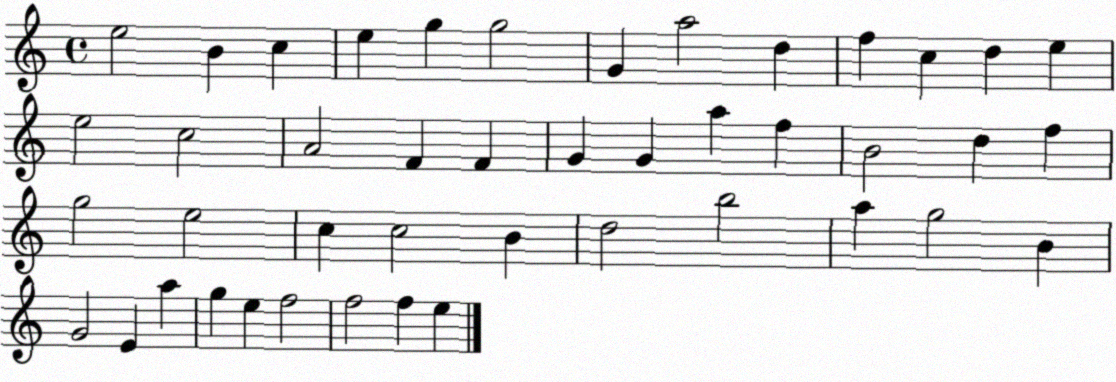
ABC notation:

X:1
T:
M:C
L:1/8
K:C
e4 B2 c2 | e2 g2 g4 | G2 a4 d2 | f2 c2 d2 e2 |
e4 c4 | A4 F2 F2 | G2 G2 a2 f2 | B4 d2 f2 |
g4 e4 | c2 c4 B2 | d4 b4 | a2 g4 B2 |
G4 E2 a2 | g2 e2 f4 | f4 f2 e2 |]